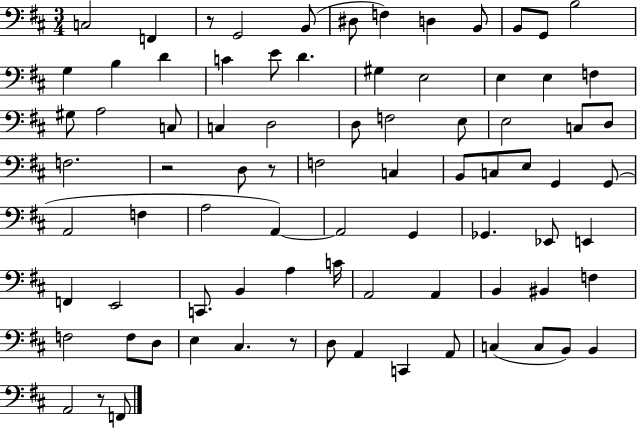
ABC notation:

X:1
T:
M:3/4
L:1/8
K:D clef=bass
=C,4 =F,,2 | z G,,4 (B,, | ^D, =F,2) =D,2 B,, | B,, G,, B,4 |
G,2 B,2 D2 | =C2 E D3 | ^G,2 E,4 | E,2 E,2 =F,2 |
^G, A,4 =C, | =C,2 D,4 | D, =F,4 E, | E,4 =C, D, |
=F,6 | z4 D, z | =F,4 =C,2 | B,, =C, E, G,,2 (G,, |
A,,4 =F,2 | A,4 A,,2-) | A,,4 G,,2 | _G,,3 _E,, =E,,2 |
=F,,2 E,,4 | =C,,3/2 B,,2 A,2 =C/2 | A,,4 A,,2 | B,,2 ^B,,2 =F,2 |
=F,4 =F, D, | E,2 C,3 z | D, A,,2 =C,,2 A,, | (=C,2 =C, B,,) B,,2 |
A,,4 z =F,, |]